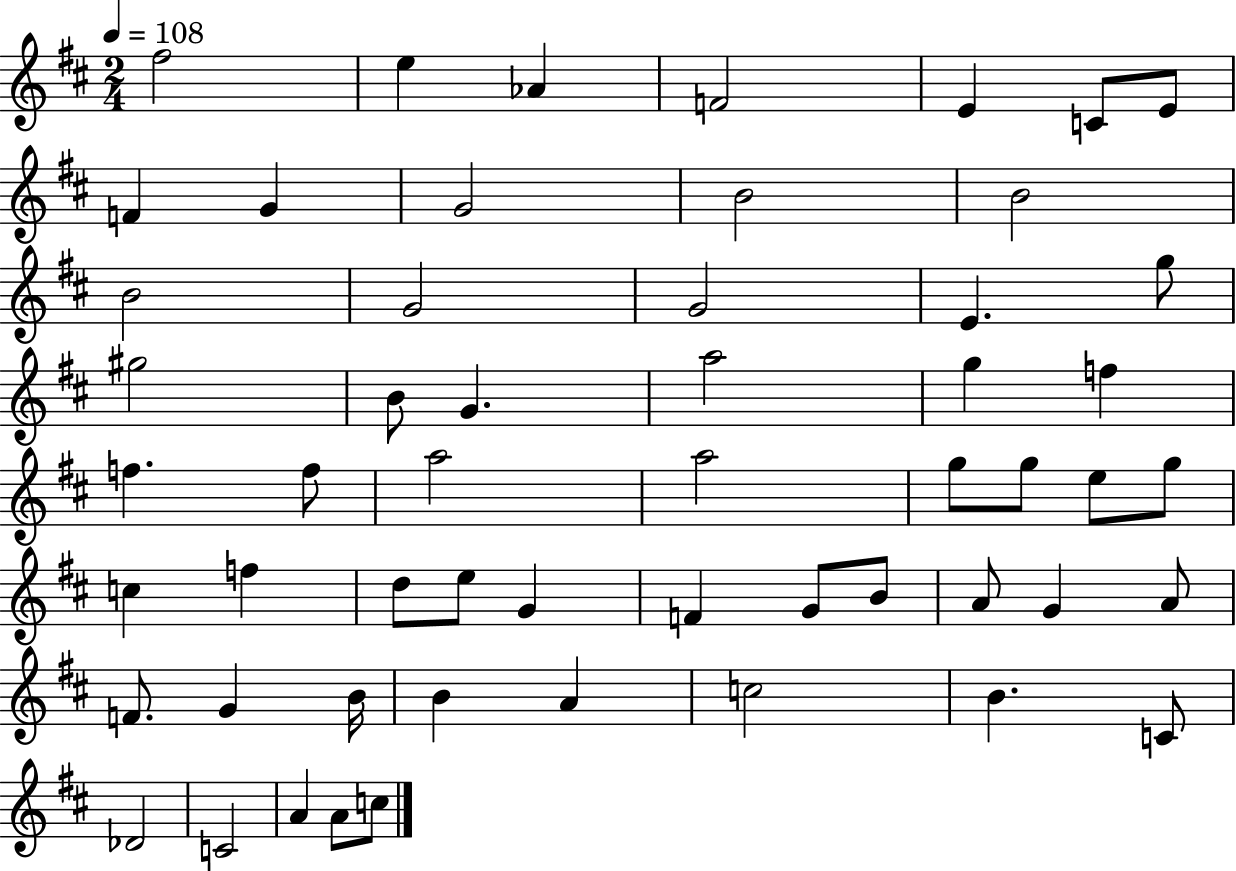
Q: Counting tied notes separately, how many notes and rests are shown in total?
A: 55